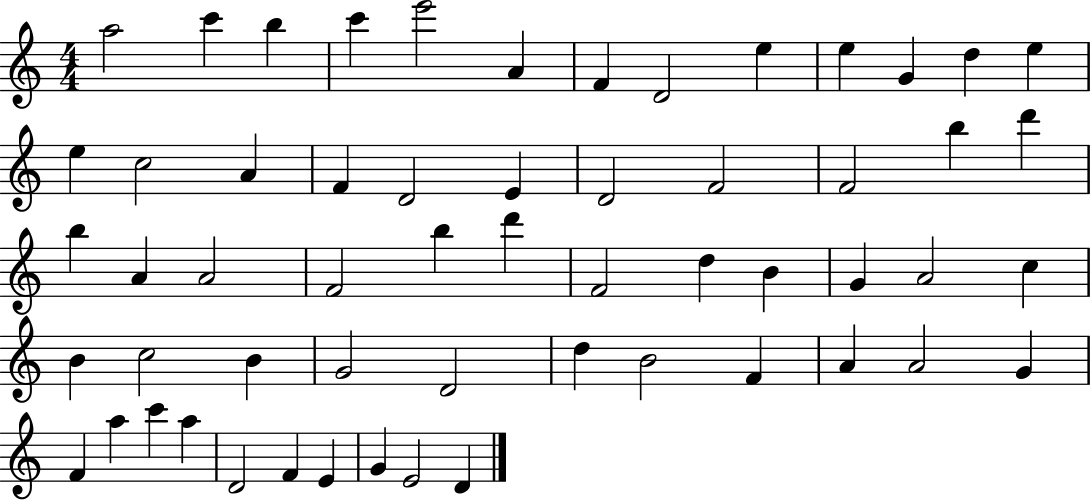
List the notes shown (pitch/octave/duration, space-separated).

A5/h C6/q B5/q C6/q E6/h A4/q F4/q D4/h E5/q E5/q G4/q D5/q E5/q E5/q C5/h A4/q F4/q D4/h E4/q D4/h F4/h F4/h B5/q D6/q B5/q A4/q A4/h F4/h B5/q D6/q F4/h D5/q B4/q G4/q A4/h C5/q B4/q C5/h B4/q G4/h D4/h D5/q B4/h F4/q A4/q A4/h G4/q F4/q A5/q C6/q A5/q D4/h F4/q E4/q G4/q E4/h D4/q